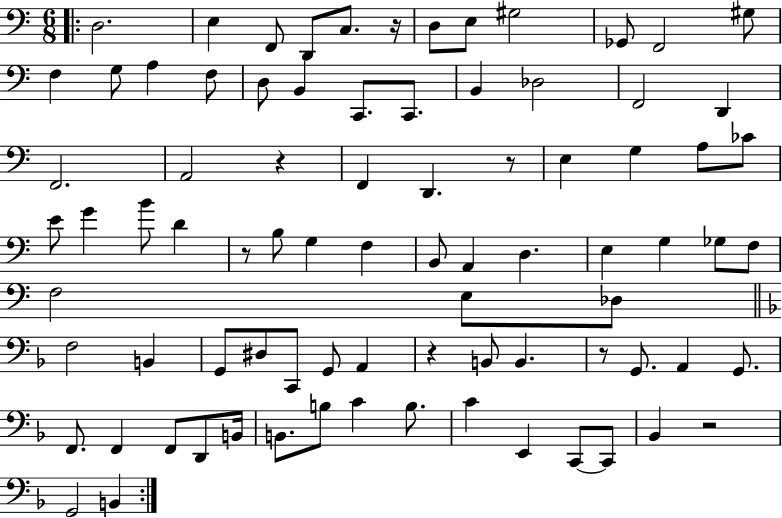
D3/h. E3/q F2/e D2/e C3/e. R/s D3/e E3/e G#3/h Gb2/e F2/h G#3/e F3/q G3/e A3/q F3/e D3/e B2/q C2/e. C2/e. B2/q Db3/h F2/h D2/q F2/h. A2/h R/q F2/q D2/q. R/e E3/q G3/q A3/e Cb4/e E4/e G4/q B4/e D4/q R/e B3/e G3/q F3/q B2/e A2/q D3/q. E3/q G3/q Gb3/e F3/e F3/h E3/e Db3/e F3/h B2/q G2/e D#3/e C2/e G2/e A2/q R/q B2/e B2/q. R/e G2/e. A2/q G2/e. F2/e. F2/q F2/e D2/e B2/s B2/e. B3/e C4/q B3/e. C4/q E2/q C2/e C2/e Bb2/q R/h G2/h B2/q